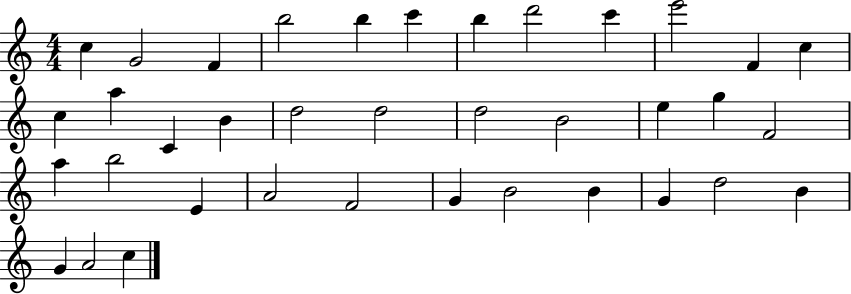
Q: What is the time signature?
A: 4/4